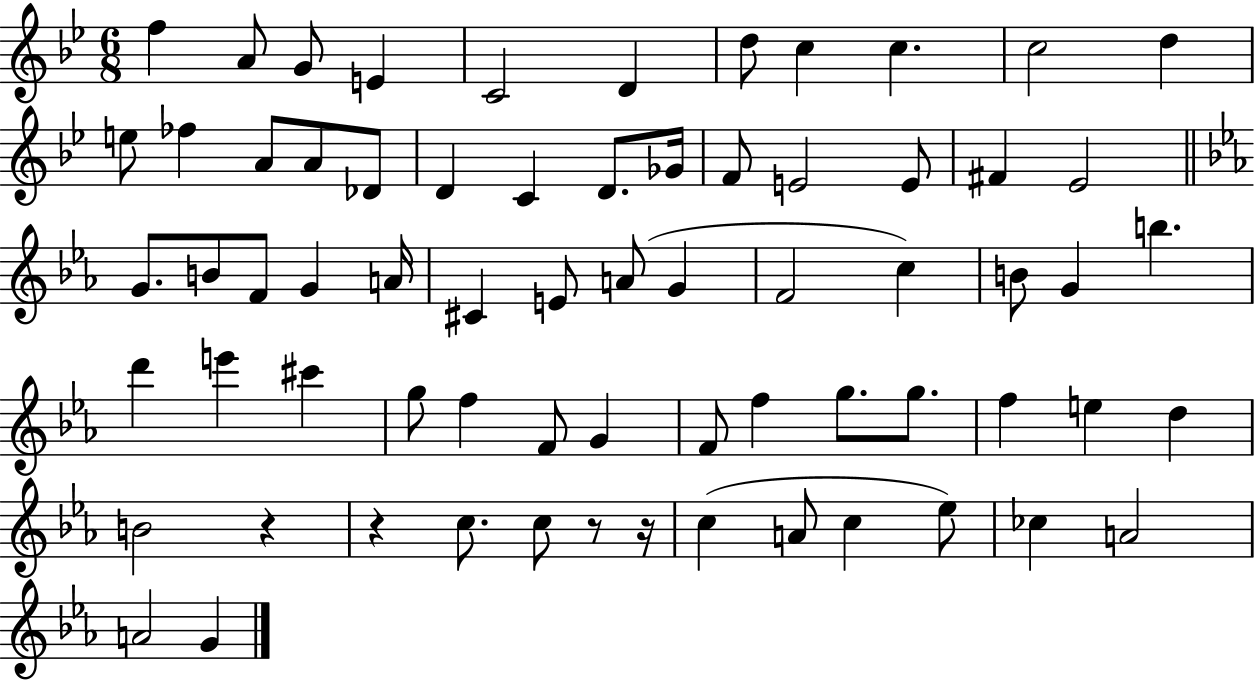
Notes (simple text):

F5/q A4/e G4/e E4/q C4/h D4/q D5/e C5/q C5/q. C5/h D5/q E5/e Fb5/q A4/e A4/e Db4/e D4/q C4/q D4/e. Gb4/s F4/e E4/h E4/e F#4/q Eb4/h G4/e. B4/e F4/e G4/q A4/s C#4/q E4/e A4/e G4/q F4/h C5/q B4/e G4/q B5/q. D6/q E6/q C#6/q G5/e F5/q F4/e G4/q F4/e F5/q G5/e. G5/e. F5/q E5/q D5/q B4/h R/q R/q C5/e. C5/e R/e R/s C5/q A4/e C5/q Eb5/e Cb5/q A4/h A4/h G4/q